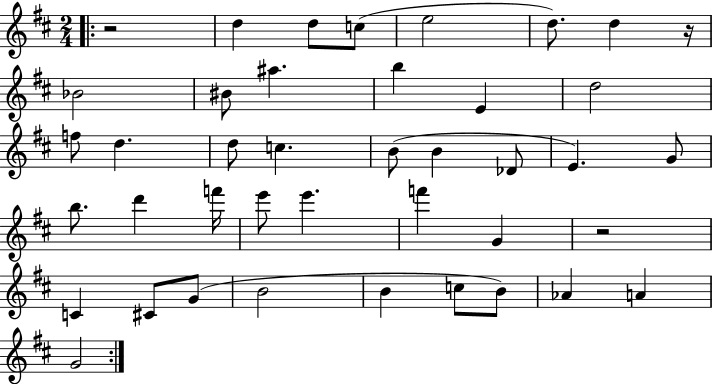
R/h D5/q D5/e C5/e E5/h D5/e. D5/q R/s Bb4/h B#4/e A#5/q. B5/q E4/q D5/h F5/e D5/q. D5/e C5/q. B4/e B4/q Db4/e E4/q. G4/e B5/e. D6/q F6/s E6/e E6/q. F6/q G4/q R/h C4/q C#4/e G4/e B4/h B4/q C5/e B4/e Ab4/q A4/q G4/h